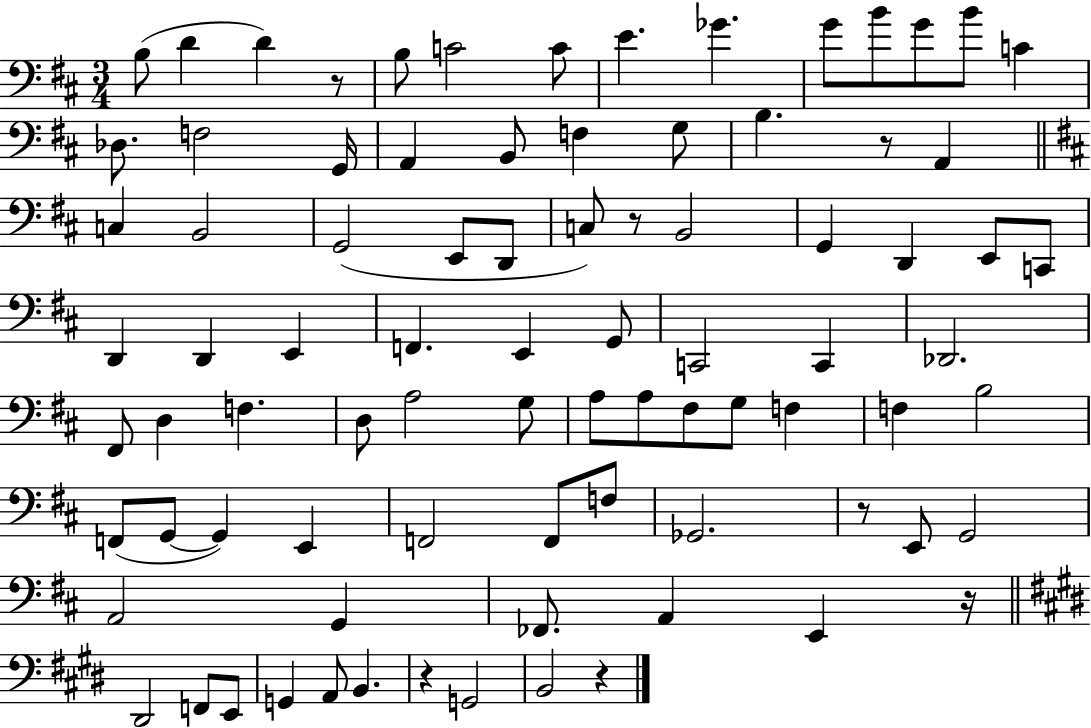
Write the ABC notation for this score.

X:1
T:
M:3/4
L:1/8
K:D clef=bass
(B, D2 D2) z | B, =C4 =C | E3 _G3 | G B G B =C2 |
_D,3/2 =F,4 G,,/2 | A,,2 B,, =F,2 G, | B,3 z A,,2 ||
K:D clef=bass
=C,2 B,,4 | (G,,4 E,, D,, | =C,) z B,,4 | G,,2 D,,2 E,, =C,, |
D,,2 D,,2 E,,2 | =F,,3 E,,2 G,, | =C,,4 =C,,2 | _D,,6 |
F,, D,2 =F,3 | D, A,4 G, | A, A, F, G, =F,2 | =F,2 B,4 |
(=F,, G,,- G,,2) E,,2 | =F,,4 =F,, =F, | _G,,6 | z E,, G,,4 |
A,,4 G,,2 | _F,,3/2 A,,2 E,,2 z/2 ||
K:E clef=bass
D,,4 =F,, E,, | =G,,2 A,, B,,3 | z2 =G,,4 | B,,4 z2 |]